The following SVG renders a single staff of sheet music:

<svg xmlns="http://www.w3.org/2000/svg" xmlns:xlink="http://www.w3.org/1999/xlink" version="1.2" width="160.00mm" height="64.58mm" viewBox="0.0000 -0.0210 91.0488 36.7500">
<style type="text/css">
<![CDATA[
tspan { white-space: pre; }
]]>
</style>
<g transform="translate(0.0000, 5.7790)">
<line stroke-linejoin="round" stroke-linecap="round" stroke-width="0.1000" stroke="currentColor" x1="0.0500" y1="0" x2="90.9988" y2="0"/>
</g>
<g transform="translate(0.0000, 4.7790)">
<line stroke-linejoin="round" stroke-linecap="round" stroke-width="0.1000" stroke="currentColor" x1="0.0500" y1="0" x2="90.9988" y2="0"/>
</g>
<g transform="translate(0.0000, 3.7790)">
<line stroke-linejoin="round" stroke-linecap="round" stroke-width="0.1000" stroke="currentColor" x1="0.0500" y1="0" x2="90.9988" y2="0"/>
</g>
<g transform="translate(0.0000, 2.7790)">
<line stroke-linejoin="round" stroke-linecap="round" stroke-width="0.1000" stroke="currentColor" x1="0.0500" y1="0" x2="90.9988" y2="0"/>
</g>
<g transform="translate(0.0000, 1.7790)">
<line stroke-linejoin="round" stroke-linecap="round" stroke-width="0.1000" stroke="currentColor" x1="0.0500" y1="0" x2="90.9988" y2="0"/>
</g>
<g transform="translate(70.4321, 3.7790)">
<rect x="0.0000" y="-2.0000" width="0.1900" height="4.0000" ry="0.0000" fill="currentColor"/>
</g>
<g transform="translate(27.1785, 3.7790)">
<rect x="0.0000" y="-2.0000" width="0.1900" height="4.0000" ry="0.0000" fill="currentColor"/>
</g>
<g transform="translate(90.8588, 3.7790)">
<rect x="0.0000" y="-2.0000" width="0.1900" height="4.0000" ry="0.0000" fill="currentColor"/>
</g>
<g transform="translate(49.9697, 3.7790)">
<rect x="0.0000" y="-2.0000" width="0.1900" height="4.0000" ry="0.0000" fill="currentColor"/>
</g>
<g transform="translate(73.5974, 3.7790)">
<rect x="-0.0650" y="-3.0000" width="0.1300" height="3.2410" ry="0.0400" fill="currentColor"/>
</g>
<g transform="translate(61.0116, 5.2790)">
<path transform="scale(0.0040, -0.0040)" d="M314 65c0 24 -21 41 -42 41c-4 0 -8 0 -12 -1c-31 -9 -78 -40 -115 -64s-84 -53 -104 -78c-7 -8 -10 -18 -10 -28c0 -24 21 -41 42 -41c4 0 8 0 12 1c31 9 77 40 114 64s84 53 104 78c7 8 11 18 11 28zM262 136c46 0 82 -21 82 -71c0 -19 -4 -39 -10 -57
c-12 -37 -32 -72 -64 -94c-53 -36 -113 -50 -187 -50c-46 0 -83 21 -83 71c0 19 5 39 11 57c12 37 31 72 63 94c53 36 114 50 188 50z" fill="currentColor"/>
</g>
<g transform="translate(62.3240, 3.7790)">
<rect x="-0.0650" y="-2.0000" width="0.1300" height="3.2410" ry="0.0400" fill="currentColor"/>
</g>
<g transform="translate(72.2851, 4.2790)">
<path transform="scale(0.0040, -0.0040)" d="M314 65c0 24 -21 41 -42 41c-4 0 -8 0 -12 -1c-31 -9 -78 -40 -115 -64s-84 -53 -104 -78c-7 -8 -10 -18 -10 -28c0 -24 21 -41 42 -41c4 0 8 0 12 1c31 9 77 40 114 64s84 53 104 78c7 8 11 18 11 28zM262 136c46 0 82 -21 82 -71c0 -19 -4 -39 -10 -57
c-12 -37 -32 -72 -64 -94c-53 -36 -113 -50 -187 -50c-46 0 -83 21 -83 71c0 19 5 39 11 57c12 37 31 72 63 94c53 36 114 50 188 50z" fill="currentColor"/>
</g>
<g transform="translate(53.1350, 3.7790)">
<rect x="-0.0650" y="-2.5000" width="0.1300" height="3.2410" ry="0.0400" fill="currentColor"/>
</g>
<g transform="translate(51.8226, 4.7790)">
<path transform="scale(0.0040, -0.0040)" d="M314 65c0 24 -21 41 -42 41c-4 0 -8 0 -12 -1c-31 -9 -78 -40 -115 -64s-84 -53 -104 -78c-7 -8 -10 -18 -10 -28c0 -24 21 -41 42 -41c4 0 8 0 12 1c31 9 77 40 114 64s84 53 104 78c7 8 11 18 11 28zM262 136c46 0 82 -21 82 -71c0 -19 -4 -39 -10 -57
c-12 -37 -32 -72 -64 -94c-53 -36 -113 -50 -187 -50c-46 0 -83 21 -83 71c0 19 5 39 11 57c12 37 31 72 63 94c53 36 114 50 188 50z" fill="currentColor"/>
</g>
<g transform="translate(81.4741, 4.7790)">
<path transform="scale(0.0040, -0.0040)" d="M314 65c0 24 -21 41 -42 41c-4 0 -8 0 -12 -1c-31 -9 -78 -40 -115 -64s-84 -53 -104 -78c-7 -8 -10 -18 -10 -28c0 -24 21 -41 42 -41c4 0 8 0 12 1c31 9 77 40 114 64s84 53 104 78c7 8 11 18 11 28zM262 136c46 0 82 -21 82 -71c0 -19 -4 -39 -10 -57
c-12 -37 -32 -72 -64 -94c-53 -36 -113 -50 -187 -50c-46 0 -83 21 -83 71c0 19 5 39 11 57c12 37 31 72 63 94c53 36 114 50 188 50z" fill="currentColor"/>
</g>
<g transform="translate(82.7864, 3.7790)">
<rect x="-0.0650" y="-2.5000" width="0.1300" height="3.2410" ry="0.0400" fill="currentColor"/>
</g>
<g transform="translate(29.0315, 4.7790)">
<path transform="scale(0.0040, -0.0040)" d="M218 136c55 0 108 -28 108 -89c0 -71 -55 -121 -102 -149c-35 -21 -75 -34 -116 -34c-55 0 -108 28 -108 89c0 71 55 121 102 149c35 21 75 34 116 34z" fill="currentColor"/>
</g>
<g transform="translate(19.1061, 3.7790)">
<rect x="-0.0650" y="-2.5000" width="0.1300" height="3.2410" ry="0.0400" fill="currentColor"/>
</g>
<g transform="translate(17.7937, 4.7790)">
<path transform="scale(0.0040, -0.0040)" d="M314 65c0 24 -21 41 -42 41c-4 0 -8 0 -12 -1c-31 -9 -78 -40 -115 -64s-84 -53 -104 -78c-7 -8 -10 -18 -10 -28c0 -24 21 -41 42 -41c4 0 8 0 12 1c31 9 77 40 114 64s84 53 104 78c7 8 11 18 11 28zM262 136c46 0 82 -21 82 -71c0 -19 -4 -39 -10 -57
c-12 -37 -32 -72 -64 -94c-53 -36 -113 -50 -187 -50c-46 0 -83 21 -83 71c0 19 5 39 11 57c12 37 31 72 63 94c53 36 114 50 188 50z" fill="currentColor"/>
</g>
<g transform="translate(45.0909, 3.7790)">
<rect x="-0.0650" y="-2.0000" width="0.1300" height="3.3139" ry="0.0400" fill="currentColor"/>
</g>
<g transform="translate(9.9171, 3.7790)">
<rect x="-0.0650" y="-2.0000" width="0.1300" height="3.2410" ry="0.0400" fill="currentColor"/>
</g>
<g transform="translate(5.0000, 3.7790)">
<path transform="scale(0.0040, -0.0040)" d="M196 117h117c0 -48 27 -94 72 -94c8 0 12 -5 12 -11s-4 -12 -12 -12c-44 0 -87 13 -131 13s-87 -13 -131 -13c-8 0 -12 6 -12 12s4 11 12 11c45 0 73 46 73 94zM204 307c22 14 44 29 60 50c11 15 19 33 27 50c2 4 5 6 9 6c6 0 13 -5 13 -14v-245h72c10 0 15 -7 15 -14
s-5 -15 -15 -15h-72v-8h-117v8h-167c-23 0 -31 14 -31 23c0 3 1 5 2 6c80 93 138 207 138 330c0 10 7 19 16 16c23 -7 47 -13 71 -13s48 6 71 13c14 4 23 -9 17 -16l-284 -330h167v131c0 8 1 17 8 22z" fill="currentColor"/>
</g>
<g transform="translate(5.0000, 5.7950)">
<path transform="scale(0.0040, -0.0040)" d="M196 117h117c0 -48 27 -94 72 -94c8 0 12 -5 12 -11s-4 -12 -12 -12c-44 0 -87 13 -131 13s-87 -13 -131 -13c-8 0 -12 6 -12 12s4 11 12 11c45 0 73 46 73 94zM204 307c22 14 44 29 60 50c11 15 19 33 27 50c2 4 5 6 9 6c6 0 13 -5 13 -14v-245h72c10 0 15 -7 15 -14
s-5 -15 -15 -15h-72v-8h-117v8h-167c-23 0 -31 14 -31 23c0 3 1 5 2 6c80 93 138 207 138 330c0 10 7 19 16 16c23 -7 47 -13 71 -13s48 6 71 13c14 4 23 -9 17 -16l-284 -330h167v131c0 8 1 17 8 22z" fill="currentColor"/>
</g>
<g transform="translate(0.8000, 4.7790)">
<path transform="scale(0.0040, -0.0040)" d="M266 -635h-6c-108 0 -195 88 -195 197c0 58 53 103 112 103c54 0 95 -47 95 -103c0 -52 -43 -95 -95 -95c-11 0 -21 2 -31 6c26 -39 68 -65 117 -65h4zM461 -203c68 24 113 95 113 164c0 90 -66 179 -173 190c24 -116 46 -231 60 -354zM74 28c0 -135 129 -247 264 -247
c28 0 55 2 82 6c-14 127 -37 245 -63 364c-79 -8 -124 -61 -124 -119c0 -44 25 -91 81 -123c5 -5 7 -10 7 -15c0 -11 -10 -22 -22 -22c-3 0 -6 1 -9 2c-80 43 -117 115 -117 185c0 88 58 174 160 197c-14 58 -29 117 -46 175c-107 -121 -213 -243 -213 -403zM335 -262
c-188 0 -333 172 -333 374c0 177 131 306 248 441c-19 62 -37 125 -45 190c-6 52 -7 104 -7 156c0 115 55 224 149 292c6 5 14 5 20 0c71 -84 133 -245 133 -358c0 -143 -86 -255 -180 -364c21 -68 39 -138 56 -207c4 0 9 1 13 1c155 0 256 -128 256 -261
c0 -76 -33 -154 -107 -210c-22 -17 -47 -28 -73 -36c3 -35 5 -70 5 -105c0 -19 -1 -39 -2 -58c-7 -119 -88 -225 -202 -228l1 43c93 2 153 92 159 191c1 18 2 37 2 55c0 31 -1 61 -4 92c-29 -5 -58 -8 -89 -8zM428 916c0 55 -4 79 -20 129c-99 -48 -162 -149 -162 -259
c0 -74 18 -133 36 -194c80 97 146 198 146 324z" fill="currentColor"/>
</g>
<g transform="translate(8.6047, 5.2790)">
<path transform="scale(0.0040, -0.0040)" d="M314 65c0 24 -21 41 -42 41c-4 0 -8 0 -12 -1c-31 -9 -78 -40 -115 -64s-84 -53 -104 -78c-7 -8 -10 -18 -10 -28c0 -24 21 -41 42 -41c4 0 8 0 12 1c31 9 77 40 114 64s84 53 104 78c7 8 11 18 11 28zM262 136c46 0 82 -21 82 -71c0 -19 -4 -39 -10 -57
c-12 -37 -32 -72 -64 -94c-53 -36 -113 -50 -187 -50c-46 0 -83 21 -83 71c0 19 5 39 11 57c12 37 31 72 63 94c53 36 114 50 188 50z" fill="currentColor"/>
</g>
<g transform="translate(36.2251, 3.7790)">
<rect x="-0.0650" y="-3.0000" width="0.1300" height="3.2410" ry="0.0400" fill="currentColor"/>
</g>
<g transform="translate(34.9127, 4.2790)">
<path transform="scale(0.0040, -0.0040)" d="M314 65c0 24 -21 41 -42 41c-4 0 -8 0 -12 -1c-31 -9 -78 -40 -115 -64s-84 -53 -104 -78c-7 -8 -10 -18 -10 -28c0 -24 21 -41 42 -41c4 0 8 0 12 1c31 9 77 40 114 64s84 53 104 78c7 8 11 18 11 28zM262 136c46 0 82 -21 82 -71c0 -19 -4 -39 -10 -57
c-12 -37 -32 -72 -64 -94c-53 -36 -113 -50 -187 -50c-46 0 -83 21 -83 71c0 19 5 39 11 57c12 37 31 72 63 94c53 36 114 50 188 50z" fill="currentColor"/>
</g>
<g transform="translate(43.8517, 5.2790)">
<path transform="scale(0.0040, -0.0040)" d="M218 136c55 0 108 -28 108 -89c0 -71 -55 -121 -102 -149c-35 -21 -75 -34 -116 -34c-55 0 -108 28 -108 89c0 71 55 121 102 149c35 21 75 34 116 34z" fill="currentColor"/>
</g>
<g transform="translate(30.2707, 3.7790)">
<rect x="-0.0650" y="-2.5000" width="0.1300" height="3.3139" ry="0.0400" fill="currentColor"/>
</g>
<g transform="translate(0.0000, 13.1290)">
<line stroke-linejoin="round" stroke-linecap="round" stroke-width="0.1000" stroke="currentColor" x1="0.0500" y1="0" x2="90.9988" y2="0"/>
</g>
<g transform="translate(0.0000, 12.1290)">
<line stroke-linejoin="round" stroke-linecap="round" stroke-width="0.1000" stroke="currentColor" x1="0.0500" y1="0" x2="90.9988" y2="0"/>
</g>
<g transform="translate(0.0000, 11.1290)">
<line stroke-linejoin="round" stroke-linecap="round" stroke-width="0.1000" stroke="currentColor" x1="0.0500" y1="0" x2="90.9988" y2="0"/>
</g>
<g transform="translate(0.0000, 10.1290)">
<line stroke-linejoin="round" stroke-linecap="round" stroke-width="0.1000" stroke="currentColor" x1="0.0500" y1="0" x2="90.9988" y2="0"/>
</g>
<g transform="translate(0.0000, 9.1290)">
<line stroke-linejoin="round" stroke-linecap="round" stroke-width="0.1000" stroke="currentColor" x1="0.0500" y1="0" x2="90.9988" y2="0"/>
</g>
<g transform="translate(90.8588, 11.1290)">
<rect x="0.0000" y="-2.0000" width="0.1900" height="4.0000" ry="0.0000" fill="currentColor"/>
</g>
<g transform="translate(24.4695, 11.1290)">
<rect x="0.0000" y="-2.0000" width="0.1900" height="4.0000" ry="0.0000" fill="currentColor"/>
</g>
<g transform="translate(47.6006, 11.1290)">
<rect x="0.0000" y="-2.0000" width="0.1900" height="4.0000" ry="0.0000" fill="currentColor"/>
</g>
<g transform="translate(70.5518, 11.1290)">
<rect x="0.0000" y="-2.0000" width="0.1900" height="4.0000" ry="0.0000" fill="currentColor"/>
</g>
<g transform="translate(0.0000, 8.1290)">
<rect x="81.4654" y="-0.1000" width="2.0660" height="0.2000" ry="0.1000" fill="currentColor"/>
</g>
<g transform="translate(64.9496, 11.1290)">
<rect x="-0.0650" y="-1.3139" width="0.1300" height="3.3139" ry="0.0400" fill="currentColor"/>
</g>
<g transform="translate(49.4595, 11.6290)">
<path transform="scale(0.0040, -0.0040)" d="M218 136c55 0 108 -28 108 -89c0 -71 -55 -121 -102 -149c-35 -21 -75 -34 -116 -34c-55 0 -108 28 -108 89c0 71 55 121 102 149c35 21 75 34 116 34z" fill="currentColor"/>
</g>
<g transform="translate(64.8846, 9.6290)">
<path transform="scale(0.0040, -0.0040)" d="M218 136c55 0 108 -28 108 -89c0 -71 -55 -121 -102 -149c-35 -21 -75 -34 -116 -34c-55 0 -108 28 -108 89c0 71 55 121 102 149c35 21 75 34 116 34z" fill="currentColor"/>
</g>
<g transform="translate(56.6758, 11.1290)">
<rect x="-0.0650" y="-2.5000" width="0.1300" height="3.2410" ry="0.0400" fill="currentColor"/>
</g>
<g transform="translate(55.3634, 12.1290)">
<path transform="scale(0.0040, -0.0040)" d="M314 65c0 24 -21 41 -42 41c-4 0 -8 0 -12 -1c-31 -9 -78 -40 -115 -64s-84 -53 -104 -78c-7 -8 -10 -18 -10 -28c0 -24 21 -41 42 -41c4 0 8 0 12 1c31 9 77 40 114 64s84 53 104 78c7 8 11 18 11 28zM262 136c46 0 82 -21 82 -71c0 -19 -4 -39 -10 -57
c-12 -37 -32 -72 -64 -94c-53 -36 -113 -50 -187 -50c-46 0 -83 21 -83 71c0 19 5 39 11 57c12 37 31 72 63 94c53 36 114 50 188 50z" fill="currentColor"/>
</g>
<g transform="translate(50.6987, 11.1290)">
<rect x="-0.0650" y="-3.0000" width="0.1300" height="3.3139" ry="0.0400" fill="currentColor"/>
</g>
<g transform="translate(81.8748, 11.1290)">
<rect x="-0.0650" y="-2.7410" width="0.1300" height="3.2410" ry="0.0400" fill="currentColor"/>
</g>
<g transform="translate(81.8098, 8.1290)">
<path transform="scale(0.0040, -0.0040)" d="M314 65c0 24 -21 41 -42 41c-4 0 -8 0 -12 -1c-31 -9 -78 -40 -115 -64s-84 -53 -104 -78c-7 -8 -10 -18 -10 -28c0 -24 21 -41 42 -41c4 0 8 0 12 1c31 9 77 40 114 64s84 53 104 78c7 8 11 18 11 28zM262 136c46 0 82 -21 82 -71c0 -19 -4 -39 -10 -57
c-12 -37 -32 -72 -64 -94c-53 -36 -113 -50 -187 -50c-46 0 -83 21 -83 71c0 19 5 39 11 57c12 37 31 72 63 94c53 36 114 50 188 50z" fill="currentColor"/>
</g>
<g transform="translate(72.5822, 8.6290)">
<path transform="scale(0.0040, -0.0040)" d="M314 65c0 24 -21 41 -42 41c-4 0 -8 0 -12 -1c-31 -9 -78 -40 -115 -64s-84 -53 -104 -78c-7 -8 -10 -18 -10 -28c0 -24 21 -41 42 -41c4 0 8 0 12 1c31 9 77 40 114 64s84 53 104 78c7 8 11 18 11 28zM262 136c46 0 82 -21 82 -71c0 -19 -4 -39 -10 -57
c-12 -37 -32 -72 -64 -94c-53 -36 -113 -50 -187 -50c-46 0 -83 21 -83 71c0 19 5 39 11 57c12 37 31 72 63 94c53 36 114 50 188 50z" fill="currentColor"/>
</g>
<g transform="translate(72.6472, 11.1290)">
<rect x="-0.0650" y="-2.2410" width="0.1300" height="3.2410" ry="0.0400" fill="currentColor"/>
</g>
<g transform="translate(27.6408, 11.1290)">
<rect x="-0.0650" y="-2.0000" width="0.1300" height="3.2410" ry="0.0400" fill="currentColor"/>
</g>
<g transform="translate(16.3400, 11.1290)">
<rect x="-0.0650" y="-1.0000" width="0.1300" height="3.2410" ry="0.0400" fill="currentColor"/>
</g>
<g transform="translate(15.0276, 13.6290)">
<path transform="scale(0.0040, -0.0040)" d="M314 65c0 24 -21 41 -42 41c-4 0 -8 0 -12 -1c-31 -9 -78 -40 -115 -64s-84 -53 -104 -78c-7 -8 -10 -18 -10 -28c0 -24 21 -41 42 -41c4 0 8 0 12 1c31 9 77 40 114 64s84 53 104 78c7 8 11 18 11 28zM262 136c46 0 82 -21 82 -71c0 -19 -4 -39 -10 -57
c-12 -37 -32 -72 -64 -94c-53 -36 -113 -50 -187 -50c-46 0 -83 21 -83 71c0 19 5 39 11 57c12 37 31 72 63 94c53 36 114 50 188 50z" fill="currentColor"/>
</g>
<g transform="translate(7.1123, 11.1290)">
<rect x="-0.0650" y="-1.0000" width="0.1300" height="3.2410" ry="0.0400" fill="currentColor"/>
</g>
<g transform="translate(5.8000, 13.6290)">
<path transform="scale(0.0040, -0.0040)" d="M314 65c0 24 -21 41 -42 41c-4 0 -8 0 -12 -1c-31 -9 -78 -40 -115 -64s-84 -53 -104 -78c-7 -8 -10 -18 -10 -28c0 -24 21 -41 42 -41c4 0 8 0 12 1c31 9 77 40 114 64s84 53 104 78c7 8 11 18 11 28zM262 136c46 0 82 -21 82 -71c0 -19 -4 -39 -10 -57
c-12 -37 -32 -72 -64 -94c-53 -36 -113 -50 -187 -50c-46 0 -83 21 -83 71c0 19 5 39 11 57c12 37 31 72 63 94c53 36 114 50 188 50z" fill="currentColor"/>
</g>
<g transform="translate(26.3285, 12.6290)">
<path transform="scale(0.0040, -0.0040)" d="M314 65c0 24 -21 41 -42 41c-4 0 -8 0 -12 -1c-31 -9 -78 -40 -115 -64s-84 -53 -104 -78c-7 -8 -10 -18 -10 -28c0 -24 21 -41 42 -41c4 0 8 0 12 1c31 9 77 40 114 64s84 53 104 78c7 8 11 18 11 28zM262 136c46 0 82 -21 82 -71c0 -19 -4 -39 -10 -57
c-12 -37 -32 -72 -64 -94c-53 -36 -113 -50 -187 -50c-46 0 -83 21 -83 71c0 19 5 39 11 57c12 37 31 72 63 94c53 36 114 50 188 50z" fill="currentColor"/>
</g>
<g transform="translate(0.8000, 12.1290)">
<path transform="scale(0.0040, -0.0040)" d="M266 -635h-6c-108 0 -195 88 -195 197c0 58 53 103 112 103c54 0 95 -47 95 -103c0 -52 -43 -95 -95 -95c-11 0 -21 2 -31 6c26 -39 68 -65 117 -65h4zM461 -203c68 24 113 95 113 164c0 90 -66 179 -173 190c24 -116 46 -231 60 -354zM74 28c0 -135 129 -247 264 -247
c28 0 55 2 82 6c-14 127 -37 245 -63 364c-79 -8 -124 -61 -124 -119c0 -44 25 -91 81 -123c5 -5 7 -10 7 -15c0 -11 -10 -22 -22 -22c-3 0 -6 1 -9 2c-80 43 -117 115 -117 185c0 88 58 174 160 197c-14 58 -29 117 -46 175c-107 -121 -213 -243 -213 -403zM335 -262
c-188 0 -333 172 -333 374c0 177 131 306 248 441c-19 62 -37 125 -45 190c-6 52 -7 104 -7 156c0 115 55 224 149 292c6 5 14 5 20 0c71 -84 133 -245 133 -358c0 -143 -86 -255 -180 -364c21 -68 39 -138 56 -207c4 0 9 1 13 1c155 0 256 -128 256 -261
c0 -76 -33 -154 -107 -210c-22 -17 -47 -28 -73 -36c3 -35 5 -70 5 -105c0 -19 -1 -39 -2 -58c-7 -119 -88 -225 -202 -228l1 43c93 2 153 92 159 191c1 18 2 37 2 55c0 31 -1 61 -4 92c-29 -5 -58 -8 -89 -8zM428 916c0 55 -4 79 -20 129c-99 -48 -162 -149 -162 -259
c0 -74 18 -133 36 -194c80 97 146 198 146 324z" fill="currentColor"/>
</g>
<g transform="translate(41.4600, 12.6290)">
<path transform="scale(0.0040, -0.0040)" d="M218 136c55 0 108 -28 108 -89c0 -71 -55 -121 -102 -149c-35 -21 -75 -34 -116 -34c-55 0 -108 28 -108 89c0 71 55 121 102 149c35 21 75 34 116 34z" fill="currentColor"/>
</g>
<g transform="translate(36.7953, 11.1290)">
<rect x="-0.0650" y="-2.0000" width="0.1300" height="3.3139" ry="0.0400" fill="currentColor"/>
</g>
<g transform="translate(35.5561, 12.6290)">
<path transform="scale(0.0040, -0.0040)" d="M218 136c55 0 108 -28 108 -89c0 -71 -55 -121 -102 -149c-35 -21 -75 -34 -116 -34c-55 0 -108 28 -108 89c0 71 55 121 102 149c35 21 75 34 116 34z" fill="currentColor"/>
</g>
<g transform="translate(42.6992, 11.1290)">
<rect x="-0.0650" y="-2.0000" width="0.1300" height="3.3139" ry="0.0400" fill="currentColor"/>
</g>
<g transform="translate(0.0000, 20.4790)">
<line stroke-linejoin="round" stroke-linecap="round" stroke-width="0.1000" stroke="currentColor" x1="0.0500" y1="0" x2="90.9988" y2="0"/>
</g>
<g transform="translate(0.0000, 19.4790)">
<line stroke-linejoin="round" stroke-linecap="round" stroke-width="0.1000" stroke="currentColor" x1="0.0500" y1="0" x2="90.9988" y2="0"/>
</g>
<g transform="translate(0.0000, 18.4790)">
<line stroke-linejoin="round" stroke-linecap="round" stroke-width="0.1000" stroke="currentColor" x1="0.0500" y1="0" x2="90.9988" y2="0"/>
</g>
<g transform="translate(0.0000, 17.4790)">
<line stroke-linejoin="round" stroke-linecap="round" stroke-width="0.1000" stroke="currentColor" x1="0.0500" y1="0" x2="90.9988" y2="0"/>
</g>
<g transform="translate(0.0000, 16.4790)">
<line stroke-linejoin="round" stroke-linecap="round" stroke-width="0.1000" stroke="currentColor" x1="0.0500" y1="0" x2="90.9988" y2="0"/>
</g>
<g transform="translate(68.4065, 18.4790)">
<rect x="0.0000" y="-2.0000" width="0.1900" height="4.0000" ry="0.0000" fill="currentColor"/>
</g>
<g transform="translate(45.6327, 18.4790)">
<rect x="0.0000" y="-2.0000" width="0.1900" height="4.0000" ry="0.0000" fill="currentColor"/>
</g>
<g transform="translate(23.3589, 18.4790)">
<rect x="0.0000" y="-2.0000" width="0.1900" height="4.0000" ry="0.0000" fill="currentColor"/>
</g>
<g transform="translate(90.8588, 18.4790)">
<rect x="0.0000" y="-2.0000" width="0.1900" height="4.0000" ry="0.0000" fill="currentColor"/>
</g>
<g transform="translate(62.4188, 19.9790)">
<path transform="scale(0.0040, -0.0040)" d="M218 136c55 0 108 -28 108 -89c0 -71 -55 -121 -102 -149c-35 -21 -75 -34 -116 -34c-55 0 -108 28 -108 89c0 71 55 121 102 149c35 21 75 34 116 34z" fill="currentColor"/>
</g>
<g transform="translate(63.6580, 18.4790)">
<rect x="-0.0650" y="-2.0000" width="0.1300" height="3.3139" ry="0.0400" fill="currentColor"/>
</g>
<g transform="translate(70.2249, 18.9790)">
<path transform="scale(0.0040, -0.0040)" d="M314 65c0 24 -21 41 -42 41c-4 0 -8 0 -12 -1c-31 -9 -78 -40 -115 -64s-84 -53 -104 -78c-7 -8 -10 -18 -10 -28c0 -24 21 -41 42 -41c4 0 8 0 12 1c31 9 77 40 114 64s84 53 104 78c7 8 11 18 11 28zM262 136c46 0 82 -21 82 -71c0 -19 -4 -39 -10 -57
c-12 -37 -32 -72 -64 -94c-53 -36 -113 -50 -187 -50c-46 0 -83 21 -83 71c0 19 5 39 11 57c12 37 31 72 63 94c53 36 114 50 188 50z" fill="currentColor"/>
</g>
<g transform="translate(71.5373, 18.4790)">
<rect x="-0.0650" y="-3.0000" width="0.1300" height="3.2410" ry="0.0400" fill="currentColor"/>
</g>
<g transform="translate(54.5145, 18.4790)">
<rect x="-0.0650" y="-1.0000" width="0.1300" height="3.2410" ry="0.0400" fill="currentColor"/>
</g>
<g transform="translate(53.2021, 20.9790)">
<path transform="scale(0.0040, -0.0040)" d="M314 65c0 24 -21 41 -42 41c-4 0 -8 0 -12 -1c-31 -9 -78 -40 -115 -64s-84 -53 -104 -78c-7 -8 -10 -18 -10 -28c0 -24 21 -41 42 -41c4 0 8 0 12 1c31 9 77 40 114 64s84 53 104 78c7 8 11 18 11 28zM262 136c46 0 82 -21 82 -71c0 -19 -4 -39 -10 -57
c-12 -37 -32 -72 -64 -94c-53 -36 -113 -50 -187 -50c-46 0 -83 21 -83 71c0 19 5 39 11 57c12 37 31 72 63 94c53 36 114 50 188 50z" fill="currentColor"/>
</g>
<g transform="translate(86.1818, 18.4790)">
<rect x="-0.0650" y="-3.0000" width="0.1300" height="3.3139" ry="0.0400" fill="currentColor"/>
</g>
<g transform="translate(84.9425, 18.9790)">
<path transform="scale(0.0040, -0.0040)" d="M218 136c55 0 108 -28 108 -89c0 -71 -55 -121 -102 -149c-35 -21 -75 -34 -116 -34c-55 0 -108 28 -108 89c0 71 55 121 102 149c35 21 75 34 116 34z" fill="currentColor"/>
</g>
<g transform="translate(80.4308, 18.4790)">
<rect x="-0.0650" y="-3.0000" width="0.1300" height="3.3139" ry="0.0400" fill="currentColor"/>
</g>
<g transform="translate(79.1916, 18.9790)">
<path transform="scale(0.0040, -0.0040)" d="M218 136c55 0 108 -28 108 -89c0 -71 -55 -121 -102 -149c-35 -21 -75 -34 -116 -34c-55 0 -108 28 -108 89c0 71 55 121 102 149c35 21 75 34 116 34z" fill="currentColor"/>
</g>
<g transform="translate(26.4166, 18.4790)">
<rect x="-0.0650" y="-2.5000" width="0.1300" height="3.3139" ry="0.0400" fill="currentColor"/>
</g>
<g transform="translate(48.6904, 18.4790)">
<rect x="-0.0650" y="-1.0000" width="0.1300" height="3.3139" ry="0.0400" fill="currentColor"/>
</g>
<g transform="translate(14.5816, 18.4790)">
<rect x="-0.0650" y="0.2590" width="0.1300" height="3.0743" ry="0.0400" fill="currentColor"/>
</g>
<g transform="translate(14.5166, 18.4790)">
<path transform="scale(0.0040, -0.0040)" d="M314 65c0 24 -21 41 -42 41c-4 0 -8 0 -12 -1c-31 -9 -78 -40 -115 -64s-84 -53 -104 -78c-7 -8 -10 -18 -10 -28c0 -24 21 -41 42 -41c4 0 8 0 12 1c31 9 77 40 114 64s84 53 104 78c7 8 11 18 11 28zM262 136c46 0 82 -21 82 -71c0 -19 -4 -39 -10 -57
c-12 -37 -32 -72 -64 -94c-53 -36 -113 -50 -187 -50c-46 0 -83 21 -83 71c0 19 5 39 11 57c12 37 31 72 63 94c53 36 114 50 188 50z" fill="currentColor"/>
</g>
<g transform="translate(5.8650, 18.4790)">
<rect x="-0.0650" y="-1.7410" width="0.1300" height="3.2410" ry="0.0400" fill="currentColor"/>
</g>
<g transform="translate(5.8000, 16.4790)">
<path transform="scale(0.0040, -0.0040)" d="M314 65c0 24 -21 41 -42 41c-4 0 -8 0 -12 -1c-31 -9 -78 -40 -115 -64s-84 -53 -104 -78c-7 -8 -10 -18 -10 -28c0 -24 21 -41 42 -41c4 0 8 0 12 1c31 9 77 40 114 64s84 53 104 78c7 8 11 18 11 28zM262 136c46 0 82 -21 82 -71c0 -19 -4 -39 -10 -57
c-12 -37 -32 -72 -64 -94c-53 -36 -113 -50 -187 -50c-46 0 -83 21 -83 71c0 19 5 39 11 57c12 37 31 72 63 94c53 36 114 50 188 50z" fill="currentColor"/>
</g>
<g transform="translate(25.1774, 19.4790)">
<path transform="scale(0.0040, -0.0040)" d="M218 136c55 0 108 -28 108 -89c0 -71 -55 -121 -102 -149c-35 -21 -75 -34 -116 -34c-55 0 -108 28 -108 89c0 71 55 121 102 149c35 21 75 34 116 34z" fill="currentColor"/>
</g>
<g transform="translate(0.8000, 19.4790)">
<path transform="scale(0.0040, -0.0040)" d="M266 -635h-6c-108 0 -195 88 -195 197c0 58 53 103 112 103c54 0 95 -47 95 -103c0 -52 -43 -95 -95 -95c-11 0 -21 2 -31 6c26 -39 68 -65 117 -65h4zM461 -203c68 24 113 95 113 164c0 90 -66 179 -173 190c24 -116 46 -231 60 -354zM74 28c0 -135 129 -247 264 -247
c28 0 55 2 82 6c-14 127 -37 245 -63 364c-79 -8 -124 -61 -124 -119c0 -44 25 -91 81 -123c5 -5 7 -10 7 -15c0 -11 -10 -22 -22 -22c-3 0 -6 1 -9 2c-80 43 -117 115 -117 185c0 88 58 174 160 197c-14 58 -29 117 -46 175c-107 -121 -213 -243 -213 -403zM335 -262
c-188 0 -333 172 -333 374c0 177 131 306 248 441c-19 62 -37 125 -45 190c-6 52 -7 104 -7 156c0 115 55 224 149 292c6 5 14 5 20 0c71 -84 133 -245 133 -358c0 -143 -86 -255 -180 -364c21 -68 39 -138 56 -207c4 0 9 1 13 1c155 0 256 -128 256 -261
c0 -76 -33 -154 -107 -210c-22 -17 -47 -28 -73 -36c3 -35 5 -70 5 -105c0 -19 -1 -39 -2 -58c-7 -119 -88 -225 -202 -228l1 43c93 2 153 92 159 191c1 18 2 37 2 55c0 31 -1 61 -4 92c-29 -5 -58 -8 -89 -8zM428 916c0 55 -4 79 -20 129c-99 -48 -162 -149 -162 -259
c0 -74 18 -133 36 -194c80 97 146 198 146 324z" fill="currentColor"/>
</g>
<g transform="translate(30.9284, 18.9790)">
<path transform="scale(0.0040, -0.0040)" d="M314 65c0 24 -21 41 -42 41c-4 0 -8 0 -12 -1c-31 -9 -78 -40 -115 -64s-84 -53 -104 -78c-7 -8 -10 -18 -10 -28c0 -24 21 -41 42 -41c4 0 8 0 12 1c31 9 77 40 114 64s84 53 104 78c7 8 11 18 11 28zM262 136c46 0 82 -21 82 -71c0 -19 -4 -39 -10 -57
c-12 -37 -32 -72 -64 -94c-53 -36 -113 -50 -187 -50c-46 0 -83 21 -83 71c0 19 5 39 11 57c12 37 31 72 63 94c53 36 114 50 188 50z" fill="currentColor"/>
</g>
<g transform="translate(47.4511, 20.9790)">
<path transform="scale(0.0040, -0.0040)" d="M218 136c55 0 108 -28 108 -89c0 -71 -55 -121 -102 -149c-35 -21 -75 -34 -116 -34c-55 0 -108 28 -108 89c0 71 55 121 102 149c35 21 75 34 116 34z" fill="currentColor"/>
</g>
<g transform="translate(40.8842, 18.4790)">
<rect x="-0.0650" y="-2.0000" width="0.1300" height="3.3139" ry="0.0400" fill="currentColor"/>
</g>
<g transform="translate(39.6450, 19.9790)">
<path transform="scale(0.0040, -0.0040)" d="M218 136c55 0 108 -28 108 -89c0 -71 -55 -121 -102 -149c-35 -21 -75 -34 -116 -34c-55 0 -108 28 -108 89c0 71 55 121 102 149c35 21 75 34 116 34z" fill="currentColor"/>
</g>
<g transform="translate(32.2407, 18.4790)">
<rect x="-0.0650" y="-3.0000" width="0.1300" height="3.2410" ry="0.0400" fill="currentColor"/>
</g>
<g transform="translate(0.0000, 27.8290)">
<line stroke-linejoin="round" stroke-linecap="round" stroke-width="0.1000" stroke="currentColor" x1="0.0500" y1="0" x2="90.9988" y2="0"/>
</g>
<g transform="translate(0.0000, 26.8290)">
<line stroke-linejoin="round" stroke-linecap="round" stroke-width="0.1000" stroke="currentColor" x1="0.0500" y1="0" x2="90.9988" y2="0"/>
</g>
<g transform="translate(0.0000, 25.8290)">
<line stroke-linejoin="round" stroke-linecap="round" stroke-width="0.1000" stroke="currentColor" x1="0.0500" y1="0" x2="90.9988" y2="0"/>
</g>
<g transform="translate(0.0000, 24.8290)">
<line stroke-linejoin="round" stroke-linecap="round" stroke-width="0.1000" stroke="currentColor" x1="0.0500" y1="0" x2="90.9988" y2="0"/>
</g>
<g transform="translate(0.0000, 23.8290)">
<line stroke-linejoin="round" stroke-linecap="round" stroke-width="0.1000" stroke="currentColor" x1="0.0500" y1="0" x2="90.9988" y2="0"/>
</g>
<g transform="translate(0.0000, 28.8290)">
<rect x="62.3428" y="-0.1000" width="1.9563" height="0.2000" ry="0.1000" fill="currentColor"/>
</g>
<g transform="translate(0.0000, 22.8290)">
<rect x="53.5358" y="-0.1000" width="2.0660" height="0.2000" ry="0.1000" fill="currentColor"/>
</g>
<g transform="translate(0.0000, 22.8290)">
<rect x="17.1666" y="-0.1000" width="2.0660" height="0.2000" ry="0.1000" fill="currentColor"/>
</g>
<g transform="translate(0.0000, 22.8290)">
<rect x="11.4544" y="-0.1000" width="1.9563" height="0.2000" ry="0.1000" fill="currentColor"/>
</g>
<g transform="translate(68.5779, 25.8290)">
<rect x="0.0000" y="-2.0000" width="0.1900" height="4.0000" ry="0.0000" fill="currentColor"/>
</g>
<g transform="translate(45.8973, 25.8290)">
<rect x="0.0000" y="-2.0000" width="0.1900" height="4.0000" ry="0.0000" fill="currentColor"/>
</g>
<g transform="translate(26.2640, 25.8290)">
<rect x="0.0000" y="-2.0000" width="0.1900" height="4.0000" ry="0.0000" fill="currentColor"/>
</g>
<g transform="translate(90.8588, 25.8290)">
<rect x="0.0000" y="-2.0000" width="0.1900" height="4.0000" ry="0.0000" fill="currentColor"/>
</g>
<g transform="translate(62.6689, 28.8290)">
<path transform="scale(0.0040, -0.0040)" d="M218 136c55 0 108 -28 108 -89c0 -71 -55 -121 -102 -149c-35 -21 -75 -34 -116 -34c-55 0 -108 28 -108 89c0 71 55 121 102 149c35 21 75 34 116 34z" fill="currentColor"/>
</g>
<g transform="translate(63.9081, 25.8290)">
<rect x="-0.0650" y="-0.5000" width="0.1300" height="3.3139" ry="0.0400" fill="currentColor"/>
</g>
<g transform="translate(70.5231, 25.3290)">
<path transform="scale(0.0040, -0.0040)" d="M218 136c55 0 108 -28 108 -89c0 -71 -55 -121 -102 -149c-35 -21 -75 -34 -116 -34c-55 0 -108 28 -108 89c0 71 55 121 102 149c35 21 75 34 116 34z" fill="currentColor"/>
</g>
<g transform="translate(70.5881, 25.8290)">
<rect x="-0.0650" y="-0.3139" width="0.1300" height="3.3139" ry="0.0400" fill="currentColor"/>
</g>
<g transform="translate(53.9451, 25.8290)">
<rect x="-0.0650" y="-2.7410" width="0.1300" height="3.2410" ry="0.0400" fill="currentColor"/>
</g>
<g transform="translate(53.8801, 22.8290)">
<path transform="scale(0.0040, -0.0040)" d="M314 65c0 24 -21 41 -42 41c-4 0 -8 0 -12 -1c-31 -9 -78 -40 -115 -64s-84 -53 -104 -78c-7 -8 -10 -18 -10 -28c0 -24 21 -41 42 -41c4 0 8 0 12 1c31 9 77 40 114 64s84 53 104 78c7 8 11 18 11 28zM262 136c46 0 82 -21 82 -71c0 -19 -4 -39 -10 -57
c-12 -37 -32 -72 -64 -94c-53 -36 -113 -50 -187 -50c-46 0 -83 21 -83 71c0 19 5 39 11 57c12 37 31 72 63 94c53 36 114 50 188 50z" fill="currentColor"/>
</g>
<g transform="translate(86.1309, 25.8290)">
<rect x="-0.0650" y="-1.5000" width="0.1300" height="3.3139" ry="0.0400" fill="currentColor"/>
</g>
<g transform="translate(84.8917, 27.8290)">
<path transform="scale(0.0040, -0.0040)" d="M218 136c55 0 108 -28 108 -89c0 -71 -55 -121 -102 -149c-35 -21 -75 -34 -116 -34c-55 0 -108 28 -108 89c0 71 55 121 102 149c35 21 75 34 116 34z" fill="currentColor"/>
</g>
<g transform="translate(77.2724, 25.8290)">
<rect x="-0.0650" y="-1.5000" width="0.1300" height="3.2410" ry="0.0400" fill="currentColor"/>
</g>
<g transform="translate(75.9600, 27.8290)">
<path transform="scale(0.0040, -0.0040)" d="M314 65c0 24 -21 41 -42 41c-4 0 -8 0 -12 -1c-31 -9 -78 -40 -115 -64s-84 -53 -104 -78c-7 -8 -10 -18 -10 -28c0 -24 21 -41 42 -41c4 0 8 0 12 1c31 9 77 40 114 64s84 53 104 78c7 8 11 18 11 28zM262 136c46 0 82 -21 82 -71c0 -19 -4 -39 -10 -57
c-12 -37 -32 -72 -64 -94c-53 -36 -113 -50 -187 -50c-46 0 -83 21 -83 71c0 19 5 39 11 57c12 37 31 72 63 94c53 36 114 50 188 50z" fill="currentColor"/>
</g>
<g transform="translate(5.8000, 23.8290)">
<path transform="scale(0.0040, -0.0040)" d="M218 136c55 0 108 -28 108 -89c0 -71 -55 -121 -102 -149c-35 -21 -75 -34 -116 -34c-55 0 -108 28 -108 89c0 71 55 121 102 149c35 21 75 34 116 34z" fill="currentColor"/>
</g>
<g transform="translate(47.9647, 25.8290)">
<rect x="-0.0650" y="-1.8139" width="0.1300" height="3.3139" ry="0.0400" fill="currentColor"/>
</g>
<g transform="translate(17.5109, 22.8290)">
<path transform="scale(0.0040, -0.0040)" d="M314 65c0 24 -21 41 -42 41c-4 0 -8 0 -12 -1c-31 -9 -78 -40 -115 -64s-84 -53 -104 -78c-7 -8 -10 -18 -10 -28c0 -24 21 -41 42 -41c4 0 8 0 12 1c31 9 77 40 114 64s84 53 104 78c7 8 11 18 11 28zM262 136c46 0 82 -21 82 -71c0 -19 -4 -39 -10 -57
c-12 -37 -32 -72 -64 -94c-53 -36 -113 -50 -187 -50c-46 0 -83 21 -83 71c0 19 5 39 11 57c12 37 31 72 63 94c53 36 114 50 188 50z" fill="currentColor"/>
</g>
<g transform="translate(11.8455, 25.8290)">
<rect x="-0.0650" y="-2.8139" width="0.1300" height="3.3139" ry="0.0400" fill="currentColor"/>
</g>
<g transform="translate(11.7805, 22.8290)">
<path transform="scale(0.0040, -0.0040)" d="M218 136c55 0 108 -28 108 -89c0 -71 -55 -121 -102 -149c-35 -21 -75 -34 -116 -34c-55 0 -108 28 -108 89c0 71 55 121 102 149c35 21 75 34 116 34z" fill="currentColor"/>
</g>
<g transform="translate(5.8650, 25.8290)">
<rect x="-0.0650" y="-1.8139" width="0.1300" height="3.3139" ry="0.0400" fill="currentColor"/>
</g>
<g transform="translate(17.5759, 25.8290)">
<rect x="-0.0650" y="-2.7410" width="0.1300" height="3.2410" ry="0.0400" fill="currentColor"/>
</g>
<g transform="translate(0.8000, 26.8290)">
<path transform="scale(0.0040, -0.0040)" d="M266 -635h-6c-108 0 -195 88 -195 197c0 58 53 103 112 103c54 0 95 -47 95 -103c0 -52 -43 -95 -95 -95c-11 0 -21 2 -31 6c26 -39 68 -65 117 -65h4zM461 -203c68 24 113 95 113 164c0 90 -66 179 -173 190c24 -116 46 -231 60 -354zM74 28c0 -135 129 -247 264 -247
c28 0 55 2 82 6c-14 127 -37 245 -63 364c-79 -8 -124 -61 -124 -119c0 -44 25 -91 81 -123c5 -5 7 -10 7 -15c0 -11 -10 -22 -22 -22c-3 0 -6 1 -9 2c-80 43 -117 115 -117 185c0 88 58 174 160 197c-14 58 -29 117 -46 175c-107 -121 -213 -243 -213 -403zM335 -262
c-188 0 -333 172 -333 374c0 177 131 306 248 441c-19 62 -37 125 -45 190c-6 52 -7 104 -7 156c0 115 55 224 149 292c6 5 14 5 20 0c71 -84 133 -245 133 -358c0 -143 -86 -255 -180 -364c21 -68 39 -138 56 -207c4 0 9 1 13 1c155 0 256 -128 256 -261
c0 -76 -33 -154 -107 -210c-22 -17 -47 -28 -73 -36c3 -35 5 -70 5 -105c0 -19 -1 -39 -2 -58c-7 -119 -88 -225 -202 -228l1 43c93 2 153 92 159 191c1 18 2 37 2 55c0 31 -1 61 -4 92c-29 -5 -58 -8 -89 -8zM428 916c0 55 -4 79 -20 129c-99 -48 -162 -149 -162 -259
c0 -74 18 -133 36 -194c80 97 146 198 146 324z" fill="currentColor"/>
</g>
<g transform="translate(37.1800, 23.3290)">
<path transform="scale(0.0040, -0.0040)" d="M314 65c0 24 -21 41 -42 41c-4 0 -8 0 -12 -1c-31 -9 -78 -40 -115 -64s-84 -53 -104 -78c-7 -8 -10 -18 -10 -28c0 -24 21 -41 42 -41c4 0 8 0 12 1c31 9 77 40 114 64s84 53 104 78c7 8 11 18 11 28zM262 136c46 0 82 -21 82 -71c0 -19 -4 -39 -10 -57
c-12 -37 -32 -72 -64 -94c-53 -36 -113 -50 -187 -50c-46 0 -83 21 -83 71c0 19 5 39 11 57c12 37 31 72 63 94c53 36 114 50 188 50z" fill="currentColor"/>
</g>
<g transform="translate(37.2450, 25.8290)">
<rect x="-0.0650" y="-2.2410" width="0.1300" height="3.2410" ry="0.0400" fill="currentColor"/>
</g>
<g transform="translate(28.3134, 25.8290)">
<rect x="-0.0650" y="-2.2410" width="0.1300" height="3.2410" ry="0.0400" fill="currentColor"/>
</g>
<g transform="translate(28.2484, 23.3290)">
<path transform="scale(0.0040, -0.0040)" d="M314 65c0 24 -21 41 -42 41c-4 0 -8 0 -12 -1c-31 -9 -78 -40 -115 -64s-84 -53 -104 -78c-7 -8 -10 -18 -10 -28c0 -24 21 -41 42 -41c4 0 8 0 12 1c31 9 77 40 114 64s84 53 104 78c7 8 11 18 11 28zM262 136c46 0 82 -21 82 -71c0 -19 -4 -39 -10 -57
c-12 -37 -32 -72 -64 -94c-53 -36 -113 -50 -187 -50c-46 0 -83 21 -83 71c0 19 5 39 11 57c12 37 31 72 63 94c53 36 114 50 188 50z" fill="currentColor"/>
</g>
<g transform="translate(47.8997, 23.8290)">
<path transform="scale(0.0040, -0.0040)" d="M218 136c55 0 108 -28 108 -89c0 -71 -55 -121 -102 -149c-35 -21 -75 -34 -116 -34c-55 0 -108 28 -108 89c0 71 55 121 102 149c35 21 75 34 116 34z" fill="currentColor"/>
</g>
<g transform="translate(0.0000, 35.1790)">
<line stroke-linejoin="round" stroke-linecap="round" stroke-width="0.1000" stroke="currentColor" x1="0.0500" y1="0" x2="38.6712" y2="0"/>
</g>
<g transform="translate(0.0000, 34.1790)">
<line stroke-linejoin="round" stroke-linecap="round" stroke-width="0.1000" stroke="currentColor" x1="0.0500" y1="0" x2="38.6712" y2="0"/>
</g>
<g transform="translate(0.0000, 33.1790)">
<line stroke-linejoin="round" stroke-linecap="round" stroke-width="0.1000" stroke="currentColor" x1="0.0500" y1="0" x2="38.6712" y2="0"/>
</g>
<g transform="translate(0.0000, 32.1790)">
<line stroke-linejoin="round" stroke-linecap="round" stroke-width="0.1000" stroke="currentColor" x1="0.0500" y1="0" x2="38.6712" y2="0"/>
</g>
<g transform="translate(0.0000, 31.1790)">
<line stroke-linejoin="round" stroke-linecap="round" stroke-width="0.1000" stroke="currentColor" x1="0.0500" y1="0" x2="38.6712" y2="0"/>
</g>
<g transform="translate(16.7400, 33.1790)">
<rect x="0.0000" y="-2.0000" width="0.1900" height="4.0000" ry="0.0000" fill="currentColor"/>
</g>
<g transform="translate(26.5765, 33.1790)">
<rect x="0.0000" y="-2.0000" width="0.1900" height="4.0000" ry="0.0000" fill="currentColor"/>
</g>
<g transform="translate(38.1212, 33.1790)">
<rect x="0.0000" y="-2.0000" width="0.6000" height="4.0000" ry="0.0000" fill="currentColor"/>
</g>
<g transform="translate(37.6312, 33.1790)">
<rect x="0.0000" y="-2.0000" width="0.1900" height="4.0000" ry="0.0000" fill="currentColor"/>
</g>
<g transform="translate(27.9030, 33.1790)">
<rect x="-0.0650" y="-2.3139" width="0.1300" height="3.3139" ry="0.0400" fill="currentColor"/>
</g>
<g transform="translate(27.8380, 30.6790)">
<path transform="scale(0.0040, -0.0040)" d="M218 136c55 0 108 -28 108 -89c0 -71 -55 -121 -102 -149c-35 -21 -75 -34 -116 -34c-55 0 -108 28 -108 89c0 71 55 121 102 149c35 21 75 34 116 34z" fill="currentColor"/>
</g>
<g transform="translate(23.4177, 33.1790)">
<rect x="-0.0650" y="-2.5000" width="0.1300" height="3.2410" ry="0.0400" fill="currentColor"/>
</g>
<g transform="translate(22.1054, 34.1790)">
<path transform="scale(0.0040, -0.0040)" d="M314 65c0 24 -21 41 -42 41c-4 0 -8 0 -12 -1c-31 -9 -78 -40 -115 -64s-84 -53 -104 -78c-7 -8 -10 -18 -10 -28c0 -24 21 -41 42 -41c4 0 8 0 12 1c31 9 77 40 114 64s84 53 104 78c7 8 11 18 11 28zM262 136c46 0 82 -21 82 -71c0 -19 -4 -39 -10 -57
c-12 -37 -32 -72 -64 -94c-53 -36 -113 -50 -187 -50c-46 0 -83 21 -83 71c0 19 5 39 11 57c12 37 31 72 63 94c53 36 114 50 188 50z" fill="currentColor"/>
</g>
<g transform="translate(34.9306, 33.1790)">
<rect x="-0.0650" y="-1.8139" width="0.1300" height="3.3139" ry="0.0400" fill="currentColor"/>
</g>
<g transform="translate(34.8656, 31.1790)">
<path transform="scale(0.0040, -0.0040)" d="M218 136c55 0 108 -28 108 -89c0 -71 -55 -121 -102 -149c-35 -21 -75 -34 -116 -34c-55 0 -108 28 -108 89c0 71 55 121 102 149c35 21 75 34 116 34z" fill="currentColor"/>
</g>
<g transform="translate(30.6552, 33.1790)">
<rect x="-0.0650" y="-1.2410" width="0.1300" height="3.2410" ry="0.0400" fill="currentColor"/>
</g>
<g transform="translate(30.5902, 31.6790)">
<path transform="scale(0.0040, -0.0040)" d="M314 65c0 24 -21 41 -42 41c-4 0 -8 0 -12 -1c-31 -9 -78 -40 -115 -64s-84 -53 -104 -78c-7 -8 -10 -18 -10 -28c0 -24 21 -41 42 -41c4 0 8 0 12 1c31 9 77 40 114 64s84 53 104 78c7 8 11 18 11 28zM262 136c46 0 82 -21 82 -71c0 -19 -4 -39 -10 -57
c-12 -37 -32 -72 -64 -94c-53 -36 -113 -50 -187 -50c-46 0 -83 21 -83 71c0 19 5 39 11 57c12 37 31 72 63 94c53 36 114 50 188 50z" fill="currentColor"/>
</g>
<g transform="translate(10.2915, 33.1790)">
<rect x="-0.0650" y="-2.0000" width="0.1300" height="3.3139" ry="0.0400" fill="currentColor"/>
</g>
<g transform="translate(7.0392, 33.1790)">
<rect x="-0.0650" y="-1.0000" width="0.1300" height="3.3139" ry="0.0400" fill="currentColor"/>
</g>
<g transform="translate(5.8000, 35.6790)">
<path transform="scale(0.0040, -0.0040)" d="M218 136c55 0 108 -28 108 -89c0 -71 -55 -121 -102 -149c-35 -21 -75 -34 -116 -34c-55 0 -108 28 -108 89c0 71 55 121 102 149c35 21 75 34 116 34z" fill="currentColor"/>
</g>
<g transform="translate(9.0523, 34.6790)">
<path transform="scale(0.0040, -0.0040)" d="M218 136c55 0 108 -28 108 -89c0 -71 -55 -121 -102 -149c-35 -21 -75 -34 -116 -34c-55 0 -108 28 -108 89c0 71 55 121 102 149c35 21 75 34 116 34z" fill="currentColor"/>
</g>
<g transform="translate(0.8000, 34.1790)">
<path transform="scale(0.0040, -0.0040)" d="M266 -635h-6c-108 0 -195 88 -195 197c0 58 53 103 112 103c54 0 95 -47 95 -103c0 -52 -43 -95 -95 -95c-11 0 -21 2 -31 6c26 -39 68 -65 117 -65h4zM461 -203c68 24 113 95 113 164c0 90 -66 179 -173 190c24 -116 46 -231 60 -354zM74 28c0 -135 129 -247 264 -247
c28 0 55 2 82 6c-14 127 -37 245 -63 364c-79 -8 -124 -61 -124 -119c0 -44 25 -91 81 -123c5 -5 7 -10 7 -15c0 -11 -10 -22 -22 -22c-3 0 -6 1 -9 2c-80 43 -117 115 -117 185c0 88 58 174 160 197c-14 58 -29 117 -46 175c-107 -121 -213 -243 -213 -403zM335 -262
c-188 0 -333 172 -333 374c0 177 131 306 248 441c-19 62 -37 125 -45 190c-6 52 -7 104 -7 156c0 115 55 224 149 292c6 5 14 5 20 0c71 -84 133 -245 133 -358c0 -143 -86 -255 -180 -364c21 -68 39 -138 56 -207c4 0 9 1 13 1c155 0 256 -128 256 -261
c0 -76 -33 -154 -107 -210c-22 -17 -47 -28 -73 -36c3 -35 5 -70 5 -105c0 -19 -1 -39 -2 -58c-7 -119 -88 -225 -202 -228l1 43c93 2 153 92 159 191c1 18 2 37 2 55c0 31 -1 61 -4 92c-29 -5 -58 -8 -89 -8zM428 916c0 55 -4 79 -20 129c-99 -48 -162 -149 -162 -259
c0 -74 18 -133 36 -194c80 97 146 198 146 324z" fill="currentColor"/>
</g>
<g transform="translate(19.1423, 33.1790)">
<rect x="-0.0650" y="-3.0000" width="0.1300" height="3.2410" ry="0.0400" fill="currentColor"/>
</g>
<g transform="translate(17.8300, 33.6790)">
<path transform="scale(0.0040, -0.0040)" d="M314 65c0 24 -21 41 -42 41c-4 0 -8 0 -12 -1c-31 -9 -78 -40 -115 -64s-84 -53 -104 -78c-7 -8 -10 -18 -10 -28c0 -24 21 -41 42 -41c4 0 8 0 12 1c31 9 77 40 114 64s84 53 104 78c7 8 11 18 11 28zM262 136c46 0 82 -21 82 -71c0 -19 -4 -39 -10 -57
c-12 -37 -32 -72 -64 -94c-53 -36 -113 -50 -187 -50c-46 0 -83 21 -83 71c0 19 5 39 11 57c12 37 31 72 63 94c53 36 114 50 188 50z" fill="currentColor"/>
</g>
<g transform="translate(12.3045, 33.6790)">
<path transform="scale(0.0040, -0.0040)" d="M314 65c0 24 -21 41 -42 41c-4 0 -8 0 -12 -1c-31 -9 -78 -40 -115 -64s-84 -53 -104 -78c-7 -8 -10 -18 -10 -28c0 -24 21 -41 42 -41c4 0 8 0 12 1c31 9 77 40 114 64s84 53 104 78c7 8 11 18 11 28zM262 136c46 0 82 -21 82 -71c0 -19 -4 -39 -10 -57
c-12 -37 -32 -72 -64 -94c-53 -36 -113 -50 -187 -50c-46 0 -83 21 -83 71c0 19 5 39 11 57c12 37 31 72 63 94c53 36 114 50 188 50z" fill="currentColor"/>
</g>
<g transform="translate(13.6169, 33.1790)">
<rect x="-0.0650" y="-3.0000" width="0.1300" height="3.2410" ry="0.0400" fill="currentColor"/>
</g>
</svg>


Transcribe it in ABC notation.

X:1
T:
M:4/4
L:1/8
K:C
F4 G4 | G2 A4 F2 | G4 F4 | A4 G4 |
D4 D4 | F4 F2 F2 | A2 G4 e2 | g4 a4 |
f4 B4 | G2 A4 F2 | D2 D4 F2 | A4 A2 A2 |
f2 a2 a4 | g4 g4 | f2 a4 C2 | c2 E4 E2 |
D2 F2 A4 | A4 G4 | g2 e4 f2 |]